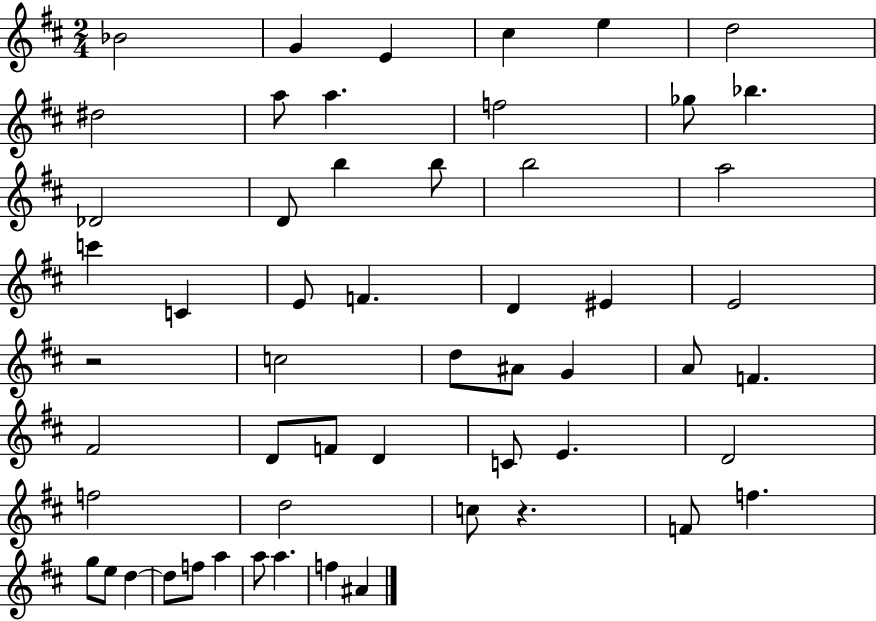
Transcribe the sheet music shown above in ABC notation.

X:1
T:
M:2/4
L:1/8
K:D
_B4 | G2 E2 | c2 e2 | d4 |
^d4 | a a3 | =f4 | _g _b3 |
_D4 | D b2 b | b4 | a4 |
=c'2 =C2 | E =F3 | D2 ^E2 | E4 |
z4 | =c4 | d ^A G2 | A =F3 |
F4 | D =F D2 | =C E3 | D4 |
=f4 | d4 | =c z3 | =F =f3 |
g e d2- | d =f a2 | a a3 | =f2 ^A2 |]